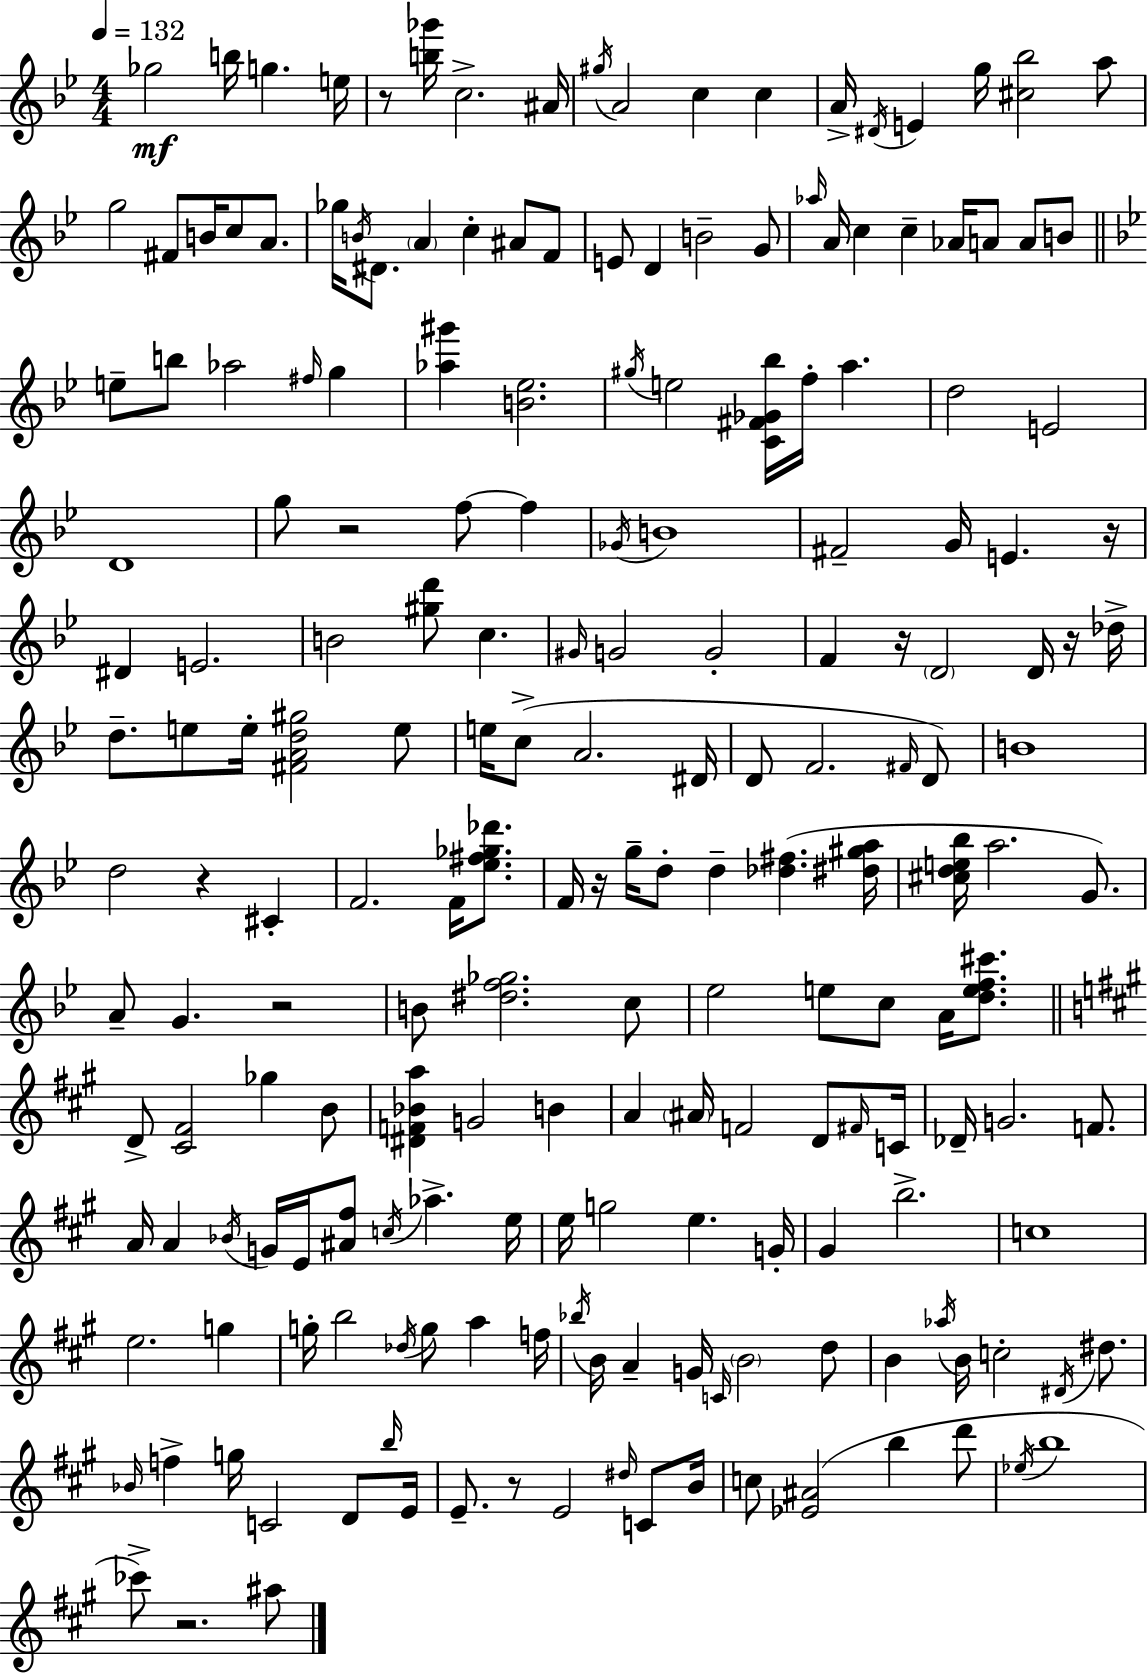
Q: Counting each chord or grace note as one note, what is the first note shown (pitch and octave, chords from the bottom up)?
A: Gb5